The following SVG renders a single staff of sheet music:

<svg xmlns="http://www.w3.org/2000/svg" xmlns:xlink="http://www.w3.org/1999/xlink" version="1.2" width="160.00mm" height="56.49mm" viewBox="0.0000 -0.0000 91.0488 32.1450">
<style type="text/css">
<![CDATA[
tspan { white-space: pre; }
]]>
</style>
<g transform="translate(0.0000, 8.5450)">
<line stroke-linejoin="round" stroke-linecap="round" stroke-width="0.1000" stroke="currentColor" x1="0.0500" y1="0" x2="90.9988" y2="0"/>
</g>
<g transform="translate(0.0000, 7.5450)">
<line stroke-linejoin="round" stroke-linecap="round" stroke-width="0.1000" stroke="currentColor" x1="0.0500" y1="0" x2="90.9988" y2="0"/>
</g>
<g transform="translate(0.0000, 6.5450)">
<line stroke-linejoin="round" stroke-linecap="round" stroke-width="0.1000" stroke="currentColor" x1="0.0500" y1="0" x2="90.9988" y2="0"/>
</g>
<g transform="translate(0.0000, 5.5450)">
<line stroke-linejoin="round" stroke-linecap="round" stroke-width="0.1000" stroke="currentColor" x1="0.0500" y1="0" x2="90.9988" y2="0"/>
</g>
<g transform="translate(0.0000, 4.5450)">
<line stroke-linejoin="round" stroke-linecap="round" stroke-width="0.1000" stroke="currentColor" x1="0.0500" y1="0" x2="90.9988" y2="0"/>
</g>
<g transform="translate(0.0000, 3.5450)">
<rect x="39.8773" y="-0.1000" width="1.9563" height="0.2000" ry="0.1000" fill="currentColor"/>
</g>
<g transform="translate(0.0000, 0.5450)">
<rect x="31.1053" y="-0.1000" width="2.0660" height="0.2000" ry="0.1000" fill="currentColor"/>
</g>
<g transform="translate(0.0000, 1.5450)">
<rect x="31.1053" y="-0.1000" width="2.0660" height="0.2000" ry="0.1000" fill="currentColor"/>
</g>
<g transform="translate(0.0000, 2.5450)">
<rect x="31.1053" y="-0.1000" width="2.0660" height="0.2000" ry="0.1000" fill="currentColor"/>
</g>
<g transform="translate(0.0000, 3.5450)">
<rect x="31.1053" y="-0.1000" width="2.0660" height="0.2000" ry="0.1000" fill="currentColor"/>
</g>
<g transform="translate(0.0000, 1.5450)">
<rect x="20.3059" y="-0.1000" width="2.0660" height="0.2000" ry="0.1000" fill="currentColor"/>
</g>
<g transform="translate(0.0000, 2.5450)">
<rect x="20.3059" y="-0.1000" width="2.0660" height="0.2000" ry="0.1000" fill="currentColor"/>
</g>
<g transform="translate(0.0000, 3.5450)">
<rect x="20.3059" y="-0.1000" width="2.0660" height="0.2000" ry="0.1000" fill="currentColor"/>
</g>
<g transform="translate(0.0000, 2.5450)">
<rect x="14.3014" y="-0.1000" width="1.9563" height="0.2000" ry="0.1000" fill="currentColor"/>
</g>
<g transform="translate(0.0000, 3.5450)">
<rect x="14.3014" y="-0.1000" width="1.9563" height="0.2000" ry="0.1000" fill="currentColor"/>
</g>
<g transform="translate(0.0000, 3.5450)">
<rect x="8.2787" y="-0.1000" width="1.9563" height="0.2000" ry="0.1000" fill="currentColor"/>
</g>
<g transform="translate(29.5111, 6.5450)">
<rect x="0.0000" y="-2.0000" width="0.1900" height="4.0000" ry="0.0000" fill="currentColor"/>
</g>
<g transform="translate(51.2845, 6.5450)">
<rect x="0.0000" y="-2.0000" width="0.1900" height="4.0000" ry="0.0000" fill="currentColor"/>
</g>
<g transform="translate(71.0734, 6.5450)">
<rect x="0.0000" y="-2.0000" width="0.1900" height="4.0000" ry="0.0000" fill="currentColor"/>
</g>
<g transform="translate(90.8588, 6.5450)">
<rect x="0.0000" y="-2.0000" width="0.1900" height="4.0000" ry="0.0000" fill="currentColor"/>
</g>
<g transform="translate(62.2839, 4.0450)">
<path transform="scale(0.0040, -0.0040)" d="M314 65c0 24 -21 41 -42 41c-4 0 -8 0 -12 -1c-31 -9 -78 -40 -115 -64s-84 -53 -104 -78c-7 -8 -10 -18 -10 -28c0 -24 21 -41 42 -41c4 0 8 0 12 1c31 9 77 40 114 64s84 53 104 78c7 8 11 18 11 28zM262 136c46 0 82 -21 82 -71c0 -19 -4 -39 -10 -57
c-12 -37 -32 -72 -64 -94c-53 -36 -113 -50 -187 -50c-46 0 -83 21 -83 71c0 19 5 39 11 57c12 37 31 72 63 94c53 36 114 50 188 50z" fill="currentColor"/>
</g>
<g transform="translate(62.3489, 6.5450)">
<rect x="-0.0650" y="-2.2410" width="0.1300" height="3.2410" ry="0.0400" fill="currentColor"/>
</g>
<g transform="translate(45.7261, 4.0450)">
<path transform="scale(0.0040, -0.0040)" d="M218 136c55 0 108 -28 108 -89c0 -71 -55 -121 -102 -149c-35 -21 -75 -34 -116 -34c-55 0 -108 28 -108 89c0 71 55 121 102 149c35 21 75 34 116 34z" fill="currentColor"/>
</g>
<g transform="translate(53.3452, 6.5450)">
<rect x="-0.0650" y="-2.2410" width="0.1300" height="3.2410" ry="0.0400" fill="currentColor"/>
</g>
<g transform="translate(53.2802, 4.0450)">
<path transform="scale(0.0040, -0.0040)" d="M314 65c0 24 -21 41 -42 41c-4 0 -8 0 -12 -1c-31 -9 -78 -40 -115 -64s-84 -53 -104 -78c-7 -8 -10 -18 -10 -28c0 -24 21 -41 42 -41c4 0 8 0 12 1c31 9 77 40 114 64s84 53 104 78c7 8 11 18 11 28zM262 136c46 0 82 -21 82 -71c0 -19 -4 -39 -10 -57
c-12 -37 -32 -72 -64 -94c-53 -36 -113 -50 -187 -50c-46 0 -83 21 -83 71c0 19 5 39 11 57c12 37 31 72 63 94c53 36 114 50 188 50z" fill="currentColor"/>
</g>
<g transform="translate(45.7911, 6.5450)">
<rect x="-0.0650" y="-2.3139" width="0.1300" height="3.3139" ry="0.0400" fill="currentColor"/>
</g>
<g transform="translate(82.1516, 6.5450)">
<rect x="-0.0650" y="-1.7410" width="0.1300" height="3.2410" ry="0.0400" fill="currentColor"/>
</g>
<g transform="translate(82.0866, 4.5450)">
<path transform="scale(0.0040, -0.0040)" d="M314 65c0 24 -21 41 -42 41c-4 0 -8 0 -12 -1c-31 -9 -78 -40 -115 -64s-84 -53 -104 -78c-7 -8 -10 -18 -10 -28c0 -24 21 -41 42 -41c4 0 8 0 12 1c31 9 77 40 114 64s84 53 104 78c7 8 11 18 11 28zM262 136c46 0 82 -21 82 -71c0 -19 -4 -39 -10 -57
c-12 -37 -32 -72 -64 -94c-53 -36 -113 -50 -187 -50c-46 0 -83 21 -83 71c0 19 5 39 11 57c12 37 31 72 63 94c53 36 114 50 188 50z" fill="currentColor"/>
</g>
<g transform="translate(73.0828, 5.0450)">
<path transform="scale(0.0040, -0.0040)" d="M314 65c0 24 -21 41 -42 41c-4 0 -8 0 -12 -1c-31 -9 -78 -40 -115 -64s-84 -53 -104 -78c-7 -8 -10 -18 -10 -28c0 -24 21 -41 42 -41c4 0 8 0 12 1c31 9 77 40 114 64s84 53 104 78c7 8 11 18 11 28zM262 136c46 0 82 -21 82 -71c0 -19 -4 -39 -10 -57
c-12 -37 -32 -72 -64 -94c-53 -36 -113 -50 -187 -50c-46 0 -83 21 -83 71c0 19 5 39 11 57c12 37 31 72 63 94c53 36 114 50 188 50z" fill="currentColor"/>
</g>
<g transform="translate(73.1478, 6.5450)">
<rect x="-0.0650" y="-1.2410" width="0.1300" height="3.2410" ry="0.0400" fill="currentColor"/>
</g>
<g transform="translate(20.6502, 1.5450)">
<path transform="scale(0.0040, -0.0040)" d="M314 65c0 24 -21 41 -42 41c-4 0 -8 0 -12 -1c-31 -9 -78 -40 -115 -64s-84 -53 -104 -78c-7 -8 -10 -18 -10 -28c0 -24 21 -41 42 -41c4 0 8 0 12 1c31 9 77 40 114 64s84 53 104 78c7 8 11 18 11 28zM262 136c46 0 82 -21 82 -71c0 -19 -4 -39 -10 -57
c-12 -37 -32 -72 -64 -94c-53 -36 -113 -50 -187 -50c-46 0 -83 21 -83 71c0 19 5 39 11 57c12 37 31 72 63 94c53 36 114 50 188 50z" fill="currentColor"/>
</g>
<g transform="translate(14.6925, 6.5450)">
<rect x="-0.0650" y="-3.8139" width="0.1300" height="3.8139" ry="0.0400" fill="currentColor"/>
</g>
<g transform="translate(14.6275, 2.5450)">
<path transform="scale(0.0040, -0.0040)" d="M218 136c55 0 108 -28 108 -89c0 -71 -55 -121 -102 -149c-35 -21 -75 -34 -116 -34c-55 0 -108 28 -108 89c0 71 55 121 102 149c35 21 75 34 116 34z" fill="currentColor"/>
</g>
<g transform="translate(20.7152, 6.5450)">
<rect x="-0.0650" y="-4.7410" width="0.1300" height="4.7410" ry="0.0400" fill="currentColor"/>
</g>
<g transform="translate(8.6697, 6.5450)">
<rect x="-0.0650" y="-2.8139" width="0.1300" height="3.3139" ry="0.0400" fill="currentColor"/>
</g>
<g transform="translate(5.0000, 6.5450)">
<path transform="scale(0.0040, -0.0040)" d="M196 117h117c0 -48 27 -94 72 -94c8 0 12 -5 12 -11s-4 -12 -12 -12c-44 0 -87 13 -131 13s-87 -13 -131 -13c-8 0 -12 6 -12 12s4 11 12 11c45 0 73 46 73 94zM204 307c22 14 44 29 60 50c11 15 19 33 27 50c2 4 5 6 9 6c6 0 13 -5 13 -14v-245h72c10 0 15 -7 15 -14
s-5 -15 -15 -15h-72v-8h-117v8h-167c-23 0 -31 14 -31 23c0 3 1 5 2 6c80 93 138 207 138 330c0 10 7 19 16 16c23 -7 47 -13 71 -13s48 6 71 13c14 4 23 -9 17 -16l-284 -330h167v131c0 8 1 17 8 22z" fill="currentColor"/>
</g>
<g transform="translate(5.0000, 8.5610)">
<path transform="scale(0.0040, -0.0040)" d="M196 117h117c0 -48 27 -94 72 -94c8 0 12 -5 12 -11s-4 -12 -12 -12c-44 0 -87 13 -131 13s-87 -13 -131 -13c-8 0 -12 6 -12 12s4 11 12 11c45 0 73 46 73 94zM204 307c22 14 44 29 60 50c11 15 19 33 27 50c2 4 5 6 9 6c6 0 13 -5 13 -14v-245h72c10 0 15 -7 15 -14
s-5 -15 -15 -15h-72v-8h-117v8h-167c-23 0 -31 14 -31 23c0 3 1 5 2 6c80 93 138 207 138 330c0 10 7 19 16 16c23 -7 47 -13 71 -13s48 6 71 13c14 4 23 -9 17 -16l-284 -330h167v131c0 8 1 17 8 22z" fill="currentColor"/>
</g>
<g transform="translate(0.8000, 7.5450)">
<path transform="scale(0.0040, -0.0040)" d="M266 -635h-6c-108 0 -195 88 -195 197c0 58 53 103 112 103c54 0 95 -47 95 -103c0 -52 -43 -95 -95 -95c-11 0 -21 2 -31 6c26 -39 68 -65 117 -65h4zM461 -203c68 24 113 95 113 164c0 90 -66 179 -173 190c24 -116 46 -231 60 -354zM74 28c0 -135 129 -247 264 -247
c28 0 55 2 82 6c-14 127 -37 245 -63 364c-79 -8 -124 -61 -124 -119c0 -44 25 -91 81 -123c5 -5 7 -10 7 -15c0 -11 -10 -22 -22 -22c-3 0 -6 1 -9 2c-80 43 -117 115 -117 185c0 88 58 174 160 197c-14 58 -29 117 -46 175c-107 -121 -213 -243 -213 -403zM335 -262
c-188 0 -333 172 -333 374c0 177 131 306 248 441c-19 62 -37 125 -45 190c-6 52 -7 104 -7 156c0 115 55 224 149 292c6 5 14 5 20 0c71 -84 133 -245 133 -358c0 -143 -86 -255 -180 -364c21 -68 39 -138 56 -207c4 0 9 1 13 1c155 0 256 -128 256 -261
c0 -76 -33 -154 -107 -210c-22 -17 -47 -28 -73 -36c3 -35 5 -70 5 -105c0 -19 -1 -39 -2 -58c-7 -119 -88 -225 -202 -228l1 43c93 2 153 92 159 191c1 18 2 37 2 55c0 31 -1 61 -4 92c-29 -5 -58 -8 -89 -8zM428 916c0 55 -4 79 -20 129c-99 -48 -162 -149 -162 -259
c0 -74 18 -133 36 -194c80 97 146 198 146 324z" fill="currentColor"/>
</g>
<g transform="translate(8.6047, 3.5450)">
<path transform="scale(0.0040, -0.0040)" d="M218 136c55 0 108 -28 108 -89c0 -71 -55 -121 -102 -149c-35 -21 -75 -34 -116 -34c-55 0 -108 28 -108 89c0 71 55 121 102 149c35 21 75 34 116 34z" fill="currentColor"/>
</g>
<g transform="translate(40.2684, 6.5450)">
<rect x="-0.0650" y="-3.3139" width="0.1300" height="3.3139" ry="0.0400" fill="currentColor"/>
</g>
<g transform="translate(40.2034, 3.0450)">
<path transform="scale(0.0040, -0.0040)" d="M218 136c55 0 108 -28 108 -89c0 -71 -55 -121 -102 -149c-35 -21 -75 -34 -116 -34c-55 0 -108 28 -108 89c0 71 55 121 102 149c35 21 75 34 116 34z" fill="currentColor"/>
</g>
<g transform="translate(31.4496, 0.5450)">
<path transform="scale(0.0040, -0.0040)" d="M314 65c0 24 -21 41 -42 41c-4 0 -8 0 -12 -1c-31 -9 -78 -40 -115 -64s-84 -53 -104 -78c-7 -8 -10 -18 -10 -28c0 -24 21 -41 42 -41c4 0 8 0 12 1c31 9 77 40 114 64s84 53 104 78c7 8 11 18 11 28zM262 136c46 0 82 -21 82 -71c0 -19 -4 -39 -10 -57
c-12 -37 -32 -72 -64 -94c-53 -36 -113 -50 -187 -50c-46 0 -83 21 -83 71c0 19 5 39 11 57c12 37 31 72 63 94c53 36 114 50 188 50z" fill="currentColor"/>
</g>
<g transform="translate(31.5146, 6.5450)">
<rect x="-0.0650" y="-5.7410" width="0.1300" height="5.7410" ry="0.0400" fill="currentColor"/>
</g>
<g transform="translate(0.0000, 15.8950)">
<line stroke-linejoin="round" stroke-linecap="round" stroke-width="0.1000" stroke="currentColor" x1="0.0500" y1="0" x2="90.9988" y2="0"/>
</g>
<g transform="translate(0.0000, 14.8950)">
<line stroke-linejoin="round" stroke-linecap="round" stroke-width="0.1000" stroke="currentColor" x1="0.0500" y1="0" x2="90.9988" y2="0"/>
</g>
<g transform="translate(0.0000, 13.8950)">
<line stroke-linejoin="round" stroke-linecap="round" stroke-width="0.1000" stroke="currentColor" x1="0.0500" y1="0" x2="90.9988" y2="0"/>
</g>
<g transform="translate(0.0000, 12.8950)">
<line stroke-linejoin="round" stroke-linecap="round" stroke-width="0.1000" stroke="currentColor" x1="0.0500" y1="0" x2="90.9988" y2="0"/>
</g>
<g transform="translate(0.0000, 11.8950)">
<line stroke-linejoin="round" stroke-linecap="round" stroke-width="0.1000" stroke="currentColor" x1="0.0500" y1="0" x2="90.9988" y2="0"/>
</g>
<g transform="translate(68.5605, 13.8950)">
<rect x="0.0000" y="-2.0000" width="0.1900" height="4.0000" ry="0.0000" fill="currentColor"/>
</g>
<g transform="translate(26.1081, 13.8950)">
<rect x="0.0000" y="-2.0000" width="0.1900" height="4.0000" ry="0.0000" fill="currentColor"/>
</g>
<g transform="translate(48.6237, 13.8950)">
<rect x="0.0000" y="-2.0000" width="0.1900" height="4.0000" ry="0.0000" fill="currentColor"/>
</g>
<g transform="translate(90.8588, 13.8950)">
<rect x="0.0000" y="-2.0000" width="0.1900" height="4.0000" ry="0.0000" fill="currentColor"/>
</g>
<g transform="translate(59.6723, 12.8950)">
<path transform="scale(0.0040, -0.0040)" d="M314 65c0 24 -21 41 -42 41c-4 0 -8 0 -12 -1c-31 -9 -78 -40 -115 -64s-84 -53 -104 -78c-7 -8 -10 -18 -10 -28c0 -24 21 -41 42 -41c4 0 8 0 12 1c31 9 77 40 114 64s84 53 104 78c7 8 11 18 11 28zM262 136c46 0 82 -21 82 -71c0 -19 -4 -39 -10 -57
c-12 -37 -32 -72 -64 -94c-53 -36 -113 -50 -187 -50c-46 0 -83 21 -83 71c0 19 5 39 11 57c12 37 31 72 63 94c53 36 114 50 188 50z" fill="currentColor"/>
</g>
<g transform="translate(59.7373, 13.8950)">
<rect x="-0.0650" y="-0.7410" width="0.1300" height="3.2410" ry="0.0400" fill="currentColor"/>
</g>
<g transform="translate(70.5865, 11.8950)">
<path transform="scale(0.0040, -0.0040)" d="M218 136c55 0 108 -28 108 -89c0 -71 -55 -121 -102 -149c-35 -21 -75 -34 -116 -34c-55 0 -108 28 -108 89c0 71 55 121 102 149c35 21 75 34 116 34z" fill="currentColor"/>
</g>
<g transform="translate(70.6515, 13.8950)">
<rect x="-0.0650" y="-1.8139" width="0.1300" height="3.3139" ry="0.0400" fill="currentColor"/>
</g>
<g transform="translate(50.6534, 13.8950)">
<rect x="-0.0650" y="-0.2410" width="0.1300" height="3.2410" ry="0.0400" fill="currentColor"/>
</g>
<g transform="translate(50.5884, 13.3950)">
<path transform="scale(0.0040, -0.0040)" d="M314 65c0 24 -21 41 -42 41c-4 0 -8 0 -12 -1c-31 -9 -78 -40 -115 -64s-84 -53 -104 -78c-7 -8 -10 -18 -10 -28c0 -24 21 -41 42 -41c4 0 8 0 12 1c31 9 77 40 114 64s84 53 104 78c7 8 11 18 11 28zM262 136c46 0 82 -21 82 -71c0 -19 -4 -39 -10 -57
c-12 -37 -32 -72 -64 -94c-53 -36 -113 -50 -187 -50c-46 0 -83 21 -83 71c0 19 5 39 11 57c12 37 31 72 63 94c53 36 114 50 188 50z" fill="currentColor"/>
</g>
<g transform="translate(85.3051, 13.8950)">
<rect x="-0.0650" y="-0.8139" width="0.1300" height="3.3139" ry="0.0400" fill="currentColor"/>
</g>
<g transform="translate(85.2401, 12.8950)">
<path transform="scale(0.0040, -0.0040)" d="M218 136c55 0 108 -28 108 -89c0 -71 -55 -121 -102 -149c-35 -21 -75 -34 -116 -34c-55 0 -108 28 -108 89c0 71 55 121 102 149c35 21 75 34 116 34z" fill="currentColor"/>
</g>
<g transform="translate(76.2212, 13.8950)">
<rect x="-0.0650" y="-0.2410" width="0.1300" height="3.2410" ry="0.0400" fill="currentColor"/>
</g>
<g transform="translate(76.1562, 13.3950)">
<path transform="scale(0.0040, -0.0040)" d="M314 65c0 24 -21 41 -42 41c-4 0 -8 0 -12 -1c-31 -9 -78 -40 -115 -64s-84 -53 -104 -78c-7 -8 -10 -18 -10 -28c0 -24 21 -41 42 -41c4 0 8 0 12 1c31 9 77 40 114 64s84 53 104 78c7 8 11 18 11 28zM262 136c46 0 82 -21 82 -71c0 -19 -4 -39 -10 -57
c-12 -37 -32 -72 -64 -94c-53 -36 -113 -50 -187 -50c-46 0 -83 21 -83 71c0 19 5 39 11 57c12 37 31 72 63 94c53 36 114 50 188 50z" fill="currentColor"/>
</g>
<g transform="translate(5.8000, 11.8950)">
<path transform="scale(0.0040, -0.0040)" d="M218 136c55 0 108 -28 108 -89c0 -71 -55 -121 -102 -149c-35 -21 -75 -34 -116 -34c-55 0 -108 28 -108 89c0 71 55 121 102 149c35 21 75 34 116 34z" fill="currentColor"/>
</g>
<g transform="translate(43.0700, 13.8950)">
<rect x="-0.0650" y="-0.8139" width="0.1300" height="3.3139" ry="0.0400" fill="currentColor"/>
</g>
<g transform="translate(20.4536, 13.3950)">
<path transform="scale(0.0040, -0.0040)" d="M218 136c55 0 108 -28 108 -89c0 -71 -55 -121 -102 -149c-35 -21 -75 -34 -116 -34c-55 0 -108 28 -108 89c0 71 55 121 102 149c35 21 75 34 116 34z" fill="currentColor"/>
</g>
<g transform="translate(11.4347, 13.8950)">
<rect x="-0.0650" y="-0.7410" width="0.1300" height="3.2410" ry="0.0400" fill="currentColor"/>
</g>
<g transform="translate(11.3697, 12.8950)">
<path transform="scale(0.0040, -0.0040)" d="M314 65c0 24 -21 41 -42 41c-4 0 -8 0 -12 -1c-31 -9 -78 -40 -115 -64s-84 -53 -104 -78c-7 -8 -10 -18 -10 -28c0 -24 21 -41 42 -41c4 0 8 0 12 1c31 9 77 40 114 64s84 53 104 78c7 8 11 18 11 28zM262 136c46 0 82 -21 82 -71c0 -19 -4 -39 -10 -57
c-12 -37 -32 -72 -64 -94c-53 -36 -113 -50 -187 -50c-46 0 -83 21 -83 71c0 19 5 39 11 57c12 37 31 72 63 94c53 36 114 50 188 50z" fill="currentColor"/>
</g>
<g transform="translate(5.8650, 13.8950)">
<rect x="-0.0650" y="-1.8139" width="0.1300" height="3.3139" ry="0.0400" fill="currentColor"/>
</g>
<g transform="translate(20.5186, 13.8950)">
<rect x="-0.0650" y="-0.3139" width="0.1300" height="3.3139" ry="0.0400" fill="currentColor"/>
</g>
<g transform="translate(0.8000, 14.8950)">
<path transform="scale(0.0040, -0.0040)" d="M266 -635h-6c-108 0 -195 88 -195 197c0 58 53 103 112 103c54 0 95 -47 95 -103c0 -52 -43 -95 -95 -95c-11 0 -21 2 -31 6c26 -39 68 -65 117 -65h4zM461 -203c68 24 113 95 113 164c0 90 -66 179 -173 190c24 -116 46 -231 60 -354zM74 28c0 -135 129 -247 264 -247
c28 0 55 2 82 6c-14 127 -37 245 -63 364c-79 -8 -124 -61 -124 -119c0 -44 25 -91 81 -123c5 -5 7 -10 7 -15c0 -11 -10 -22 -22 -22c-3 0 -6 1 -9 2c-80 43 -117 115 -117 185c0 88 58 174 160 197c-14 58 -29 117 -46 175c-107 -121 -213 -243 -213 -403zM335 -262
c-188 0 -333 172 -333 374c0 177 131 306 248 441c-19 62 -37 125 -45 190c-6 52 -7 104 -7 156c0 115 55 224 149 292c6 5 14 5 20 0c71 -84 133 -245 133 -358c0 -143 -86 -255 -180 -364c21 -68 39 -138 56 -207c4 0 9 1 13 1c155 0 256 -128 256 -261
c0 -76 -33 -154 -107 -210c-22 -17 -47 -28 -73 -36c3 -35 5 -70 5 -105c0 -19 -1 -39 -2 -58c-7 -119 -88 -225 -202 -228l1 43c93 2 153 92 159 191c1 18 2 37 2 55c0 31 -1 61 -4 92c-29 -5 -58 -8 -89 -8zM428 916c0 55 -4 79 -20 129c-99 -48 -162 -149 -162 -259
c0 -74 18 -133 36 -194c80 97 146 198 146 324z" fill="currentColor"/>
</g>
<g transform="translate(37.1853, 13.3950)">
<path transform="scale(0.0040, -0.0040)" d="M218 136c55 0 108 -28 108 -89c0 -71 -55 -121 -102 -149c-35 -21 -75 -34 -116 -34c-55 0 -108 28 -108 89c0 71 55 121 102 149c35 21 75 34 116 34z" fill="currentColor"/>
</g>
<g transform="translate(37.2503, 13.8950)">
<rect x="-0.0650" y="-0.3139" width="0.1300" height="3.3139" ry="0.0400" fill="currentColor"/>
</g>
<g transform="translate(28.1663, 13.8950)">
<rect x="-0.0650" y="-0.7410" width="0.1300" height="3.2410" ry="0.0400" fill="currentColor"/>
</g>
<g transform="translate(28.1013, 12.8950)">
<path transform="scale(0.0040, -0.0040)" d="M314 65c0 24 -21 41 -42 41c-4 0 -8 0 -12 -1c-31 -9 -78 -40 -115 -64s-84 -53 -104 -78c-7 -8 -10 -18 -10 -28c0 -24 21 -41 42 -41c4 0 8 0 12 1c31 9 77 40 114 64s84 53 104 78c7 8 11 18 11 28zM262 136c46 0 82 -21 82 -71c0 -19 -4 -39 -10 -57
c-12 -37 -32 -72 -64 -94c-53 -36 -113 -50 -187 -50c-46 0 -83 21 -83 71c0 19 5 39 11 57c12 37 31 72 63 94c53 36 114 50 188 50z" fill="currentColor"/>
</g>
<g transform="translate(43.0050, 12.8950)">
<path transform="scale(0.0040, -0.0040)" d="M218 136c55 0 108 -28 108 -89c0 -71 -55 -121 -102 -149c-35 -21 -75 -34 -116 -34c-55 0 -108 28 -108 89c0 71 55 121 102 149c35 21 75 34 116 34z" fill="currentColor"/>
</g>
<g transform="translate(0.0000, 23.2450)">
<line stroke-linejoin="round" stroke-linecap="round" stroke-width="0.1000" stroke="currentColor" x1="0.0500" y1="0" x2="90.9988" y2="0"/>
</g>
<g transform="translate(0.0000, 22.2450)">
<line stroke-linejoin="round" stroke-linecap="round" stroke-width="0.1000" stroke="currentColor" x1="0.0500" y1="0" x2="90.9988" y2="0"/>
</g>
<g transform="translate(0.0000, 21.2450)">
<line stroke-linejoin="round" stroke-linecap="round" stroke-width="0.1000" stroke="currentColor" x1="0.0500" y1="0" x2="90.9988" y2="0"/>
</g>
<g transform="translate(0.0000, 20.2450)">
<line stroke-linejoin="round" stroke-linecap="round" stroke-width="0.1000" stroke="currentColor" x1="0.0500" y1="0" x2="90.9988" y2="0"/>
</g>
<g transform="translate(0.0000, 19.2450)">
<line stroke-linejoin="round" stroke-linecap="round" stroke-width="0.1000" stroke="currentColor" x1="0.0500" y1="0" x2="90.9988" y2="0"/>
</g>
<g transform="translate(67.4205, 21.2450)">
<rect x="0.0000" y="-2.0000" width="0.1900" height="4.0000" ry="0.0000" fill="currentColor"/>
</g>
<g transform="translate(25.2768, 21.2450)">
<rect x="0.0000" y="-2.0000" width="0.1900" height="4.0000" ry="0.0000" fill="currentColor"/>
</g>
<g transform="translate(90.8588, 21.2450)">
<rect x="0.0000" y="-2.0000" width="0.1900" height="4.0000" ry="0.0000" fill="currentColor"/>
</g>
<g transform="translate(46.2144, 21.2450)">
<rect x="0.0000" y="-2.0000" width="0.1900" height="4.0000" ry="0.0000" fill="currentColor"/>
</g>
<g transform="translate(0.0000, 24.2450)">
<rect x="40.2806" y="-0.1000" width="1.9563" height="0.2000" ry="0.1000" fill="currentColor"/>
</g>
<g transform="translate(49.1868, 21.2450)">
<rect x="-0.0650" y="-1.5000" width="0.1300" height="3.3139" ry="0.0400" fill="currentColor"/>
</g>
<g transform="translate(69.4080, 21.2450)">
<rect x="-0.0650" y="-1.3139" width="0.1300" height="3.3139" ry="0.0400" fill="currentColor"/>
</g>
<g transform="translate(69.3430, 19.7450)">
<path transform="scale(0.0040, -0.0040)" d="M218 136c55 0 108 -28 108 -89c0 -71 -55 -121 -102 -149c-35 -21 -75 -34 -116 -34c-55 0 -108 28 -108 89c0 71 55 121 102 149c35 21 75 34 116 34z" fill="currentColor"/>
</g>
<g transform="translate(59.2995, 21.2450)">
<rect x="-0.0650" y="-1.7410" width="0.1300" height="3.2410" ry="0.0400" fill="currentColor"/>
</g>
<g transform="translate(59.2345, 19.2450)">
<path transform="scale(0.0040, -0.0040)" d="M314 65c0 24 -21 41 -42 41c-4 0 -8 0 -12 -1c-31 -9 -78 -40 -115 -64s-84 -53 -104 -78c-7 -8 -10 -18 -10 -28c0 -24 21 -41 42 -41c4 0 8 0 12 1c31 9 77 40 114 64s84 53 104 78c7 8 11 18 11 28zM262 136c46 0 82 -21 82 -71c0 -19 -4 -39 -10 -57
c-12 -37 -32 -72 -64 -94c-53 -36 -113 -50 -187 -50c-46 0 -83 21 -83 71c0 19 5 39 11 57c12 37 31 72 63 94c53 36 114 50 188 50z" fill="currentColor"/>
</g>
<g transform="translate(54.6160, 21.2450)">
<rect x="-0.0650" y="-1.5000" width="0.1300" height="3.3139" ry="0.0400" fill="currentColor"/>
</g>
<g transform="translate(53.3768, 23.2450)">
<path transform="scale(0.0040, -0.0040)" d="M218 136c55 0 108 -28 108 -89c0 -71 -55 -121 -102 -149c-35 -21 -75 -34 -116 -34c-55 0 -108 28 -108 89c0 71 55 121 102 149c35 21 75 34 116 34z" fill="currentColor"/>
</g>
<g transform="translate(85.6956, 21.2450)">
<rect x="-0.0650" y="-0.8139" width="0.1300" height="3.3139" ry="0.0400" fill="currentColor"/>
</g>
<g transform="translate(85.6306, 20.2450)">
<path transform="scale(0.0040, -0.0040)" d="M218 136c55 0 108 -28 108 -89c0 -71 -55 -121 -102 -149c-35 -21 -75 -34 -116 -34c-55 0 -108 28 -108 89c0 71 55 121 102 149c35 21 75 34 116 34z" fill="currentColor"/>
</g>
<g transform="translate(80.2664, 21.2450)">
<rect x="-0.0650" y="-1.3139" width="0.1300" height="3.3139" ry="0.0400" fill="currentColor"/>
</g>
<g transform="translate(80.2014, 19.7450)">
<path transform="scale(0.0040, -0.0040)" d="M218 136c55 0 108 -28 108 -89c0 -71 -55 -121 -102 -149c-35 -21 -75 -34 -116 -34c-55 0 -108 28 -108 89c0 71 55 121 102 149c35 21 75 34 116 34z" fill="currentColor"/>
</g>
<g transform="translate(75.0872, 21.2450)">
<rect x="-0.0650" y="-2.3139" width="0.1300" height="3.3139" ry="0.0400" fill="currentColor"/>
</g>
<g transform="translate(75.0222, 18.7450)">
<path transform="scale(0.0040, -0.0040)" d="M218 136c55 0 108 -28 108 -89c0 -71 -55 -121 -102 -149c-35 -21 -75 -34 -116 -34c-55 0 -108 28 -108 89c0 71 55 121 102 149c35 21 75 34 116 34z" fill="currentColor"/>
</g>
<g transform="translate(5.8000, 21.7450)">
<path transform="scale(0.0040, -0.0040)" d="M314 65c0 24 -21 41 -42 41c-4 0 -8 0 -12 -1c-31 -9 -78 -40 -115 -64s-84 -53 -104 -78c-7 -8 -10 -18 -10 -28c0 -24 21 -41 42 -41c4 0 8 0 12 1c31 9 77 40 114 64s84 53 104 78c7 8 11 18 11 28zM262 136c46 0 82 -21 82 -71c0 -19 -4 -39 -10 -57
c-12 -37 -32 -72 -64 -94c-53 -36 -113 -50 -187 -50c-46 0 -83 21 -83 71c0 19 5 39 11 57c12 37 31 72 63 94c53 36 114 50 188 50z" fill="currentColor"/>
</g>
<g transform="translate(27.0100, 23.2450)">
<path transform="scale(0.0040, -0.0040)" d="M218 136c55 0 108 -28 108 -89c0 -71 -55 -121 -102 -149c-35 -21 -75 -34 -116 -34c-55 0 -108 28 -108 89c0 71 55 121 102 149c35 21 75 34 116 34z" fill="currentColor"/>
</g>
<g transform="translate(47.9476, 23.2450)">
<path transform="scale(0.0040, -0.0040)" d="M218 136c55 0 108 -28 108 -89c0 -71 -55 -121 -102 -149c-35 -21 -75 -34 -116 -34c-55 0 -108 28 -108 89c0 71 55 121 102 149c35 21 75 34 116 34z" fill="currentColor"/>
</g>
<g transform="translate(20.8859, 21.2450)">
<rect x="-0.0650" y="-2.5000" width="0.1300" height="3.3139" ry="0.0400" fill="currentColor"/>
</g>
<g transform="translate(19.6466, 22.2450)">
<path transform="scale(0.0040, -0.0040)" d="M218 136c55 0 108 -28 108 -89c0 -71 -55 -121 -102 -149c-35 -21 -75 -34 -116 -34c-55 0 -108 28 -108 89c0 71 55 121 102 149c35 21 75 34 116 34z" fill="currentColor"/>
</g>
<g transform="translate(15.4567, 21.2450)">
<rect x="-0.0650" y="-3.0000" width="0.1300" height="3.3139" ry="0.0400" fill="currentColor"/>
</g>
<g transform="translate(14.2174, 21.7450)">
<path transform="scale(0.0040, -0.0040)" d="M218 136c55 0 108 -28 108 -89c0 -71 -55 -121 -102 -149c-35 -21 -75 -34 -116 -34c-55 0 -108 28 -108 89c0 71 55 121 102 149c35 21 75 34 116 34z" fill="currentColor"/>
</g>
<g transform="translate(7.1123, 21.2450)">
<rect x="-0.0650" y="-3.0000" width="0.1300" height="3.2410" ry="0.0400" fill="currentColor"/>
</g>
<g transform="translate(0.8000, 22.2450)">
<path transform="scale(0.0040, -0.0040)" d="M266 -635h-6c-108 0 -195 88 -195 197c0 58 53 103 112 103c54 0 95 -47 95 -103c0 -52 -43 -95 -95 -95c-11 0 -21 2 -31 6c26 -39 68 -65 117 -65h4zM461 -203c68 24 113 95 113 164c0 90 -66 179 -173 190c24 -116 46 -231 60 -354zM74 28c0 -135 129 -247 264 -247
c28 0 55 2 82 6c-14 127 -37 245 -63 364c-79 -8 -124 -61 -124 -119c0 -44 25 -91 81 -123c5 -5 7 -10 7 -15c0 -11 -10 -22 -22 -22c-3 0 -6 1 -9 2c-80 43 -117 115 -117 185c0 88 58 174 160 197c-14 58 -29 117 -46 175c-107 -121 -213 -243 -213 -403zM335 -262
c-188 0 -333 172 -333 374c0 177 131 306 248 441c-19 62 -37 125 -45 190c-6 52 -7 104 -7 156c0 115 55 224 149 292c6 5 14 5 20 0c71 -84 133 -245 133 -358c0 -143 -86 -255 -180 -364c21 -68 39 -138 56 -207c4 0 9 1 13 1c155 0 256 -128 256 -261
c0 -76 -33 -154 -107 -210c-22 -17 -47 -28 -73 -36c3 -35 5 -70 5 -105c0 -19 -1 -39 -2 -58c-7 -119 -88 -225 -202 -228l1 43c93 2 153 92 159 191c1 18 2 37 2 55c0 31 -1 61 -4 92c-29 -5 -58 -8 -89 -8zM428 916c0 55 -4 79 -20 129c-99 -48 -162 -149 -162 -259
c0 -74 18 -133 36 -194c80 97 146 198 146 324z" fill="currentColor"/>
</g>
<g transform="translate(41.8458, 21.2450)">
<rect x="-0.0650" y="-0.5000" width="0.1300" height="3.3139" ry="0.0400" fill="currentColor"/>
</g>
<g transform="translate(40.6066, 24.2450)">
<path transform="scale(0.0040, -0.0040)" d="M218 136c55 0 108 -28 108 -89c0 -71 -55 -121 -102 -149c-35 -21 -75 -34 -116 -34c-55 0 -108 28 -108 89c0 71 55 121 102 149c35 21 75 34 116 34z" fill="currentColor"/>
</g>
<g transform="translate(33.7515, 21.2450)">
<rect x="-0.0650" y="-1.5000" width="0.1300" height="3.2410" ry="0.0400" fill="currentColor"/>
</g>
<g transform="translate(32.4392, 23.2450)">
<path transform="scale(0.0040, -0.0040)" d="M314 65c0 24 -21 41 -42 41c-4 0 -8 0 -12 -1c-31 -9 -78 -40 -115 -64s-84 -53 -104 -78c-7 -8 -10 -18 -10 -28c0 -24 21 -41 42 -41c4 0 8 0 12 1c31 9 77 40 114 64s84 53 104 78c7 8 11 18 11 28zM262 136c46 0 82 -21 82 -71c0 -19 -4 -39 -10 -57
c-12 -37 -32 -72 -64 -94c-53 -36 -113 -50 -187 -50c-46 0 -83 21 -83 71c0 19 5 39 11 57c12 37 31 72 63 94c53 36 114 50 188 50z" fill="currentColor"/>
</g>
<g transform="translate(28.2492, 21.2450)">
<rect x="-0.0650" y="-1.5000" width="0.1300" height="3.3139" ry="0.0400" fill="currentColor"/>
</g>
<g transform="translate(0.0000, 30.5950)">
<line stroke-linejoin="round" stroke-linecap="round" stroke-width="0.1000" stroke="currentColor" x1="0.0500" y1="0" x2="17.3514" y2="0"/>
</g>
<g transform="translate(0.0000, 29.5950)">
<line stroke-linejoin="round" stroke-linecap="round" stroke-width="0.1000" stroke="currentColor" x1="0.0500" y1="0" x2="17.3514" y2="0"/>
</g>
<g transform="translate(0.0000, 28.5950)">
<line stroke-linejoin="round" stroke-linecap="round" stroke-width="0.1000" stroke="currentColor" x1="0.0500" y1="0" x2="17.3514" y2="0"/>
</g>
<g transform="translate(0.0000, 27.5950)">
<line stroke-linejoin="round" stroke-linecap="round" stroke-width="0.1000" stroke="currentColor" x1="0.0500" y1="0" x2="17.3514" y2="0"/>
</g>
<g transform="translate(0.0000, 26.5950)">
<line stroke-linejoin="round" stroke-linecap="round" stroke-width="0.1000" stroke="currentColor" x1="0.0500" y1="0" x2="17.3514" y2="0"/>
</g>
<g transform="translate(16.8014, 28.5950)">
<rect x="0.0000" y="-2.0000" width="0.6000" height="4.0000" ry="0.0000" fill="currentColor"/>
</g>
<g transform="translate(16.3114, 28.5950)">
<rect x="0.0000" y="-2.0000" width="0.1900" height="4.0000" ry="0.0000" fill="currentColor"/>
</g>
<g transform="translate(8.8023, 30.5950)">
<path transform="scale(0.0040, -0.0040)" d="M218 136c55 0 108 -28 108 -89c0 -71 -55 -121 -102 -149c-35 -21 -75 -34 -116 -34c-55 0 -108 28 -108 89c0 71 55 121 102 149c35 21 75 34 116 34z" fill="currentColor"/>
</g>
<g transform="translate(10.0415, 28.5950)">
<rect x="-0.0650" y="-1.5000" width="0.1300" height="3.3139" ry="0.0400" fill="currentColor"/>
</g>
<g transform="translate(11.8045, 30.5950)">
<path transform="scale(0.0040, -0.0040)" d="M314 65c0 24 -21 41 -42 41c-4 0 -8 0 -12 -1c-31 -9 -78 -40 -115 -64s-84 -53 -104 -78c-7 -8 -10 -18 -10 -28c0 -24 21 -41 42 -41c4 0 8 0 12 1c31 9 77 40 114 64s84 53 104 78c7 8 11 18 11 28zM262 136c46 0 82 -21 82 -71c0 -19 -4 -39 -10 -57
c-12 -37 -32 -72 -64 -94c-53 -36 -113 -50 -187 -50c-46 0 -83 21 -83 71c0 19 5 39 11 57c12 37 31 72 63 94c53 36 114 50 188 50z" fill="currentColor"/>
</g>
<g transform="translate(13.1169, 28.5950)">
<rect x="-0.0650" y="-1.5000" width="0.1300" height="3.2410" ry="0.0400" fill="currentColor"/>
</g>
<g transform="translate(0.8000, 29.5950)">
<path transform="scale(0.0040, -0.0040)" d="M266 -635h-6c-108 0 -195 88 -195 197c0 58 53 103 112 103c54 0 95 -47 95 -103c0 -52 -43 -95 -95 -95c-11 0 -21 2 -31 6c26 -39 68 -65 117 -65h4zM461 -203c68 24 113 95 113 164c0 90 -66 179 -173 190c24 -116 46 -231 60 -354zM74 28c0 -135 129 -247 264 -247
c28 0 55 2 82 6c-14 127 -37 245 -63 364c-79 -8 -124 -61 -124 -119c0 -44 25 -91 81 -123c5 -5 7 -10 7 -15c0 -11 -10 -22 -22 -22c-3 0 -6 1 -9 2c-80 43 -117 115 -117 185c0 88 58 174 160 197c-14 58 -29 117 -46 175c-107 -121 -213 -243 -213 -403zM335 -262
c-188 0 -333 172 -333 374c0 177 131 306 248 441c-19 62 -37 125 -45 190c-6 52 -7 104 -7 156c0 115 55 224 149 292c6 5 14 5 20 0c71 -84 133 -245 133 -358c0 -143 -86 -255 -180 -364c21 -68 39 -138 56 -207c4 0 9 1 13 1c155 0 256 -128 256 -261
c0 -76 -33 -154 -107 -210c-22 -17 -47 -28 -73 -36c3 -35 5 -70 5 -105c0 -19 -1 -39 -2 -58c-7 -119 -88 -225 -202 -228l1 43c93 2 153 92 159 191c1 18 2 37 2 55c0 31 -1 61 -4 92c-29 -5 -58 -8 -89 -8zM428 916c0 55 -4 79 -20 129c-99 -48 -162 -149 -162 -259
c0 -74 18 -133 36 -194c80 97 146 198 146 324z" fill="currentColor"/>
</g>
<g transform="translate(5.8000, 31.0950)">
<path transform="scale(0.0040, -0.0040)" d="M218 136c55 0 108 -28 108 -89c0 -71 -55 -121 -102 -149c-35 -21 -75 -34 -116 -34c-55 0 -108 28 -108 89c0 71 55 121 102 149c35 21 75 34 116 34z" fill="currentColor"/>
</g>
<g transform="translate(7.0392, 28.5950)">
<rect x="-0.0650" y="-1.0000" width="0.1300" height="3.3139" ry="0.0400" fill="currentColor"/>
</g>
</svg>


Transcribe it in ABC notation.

X:1
T:
M:4/4
L:1/8
K:C
a2 c'2 e'4 | g'4 b2 g2 | g4 g4 | e4 f4 |
f2 d4 c2 | d4 c2 d2 | c4 d4 | f2 c4 d2 |
A4 A2 G2 | E2 E4 C2 | E2 E2 f4 | e2 g2 e2 d2 |
D2 E2 E4 |]